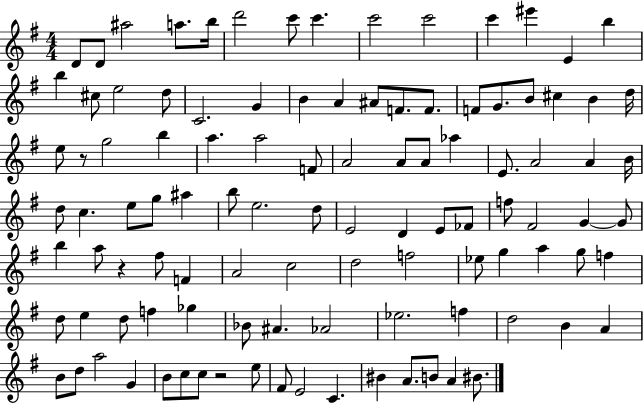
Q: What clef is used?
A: treble